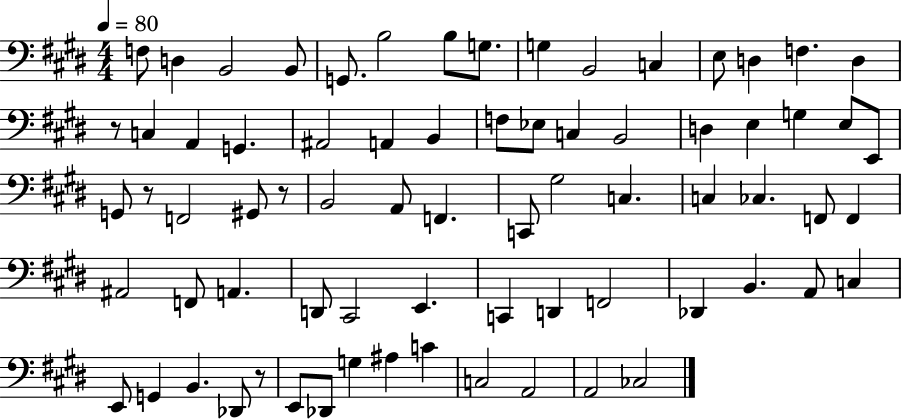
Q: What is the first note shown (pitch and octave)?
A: F3